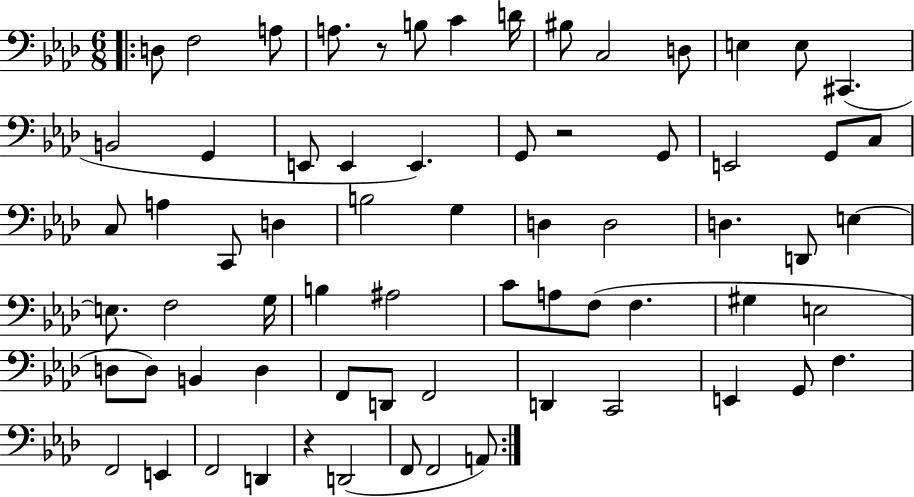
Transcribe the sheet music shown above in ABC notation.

X:1
T:
M:6/8
L:1/8
K:Ab clef=bass
|: =D, F,4 =A, | =A,3/2 z =B, C2 =D/2 | ^B, C,4 =D, | =E,2 =E, (^C,,3 |
=B,,4 G,,2 | =E,, =E,,2 =E,,3) | G,, z4 G,, | =E,,4 G,, C, |
C, =A,2 C,, =D,2 | =B,4 G,2 | =D,2 =D,4 | =D,3 =D,, =E,2- |
=E,3/2 F,4 G,/2 | =B,2 ^A,4 | C =A, (F, F,3 | ^G,2 =E,4 |
=D, =D,) =B,,2 =D,2 | F,, =D,, F,,4 | =D,,2 C,,4 | =E,,2 G,, F,3 |
F,,4 =E,,2 | F,,4 =D,,2 | z2 (=D,,4 | F,, F,,4 =A,,) :|